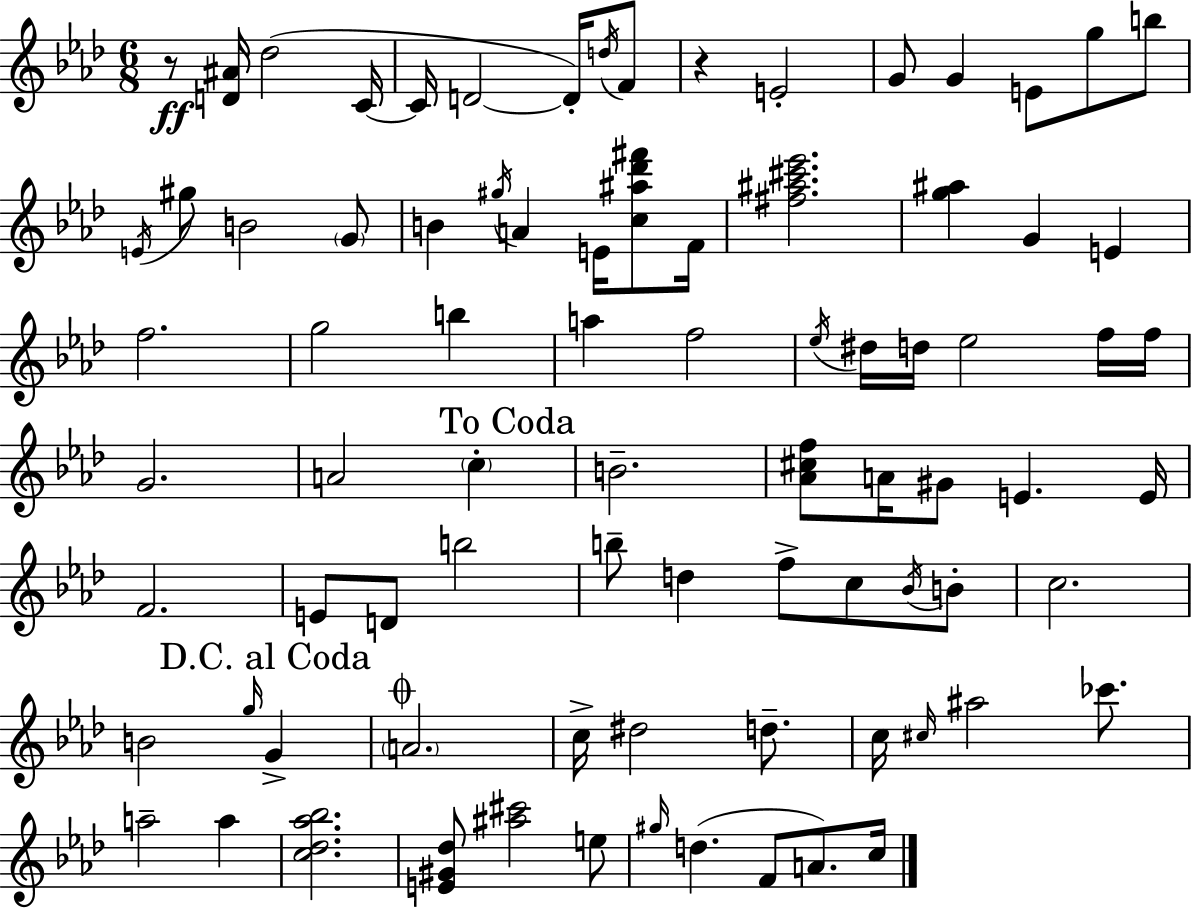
X:1
T:
M:6/8
L:1/8
K:Fm
!ff!z [=D^A]/2 (_d4 C/2- | C/2 =D4- .=D/2) {/=d/2} F | z2 .=E4 | G G2 =E g =b |
{/=E/2} ^g =B4 =G | =B2 {/^g/2} =A2 =E/2 [c^ad'^f'] =F/2 | [^f^a^c'e']6 | [g^a]2 G2 =E2 |
f6 | g4 =b2 | =a2 f4 | {/e/2} ^d/2 =d/2 e4 f/2 f/2 |
G6 | =A4 .c2 "^To Coda"| !tenuto!=B6 | [A^cf] =A/2 ^G =E3 =E/2 |
F6 | =E =D =b4 | !tenuto!=b =d2 !accent!f c {/_B/2} .=B | c6 |
=B4 {g/2} !accent!G2 "^D.C. al Coda"| !coda!=A6 | !accent!c/2 ^d4 !tenuto!=d3/2 | c/2 {^c/2} ^a4 _c'3/2 |
!tenuto!=a4 =a2 | [cdab]6 | [=E^Gd] [^a^c']4 =e | {^g/2} (=d3 F =A3/2) c/2 |]